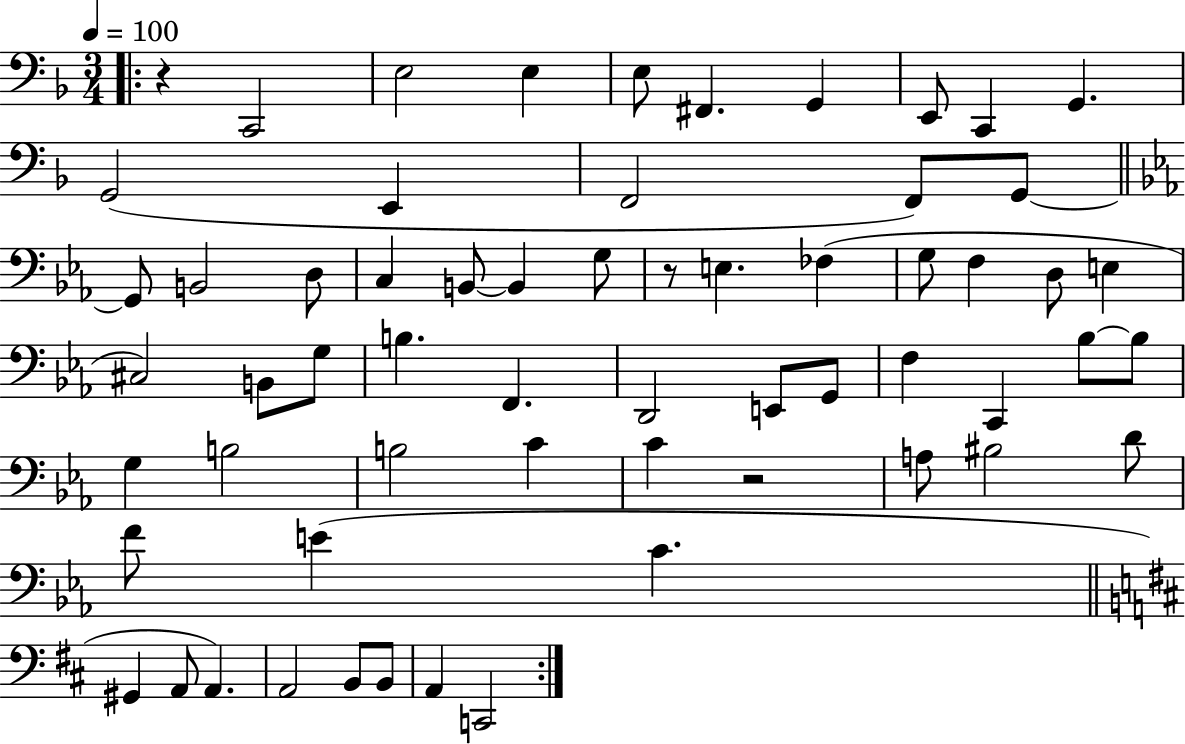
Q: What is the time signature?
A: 3/4